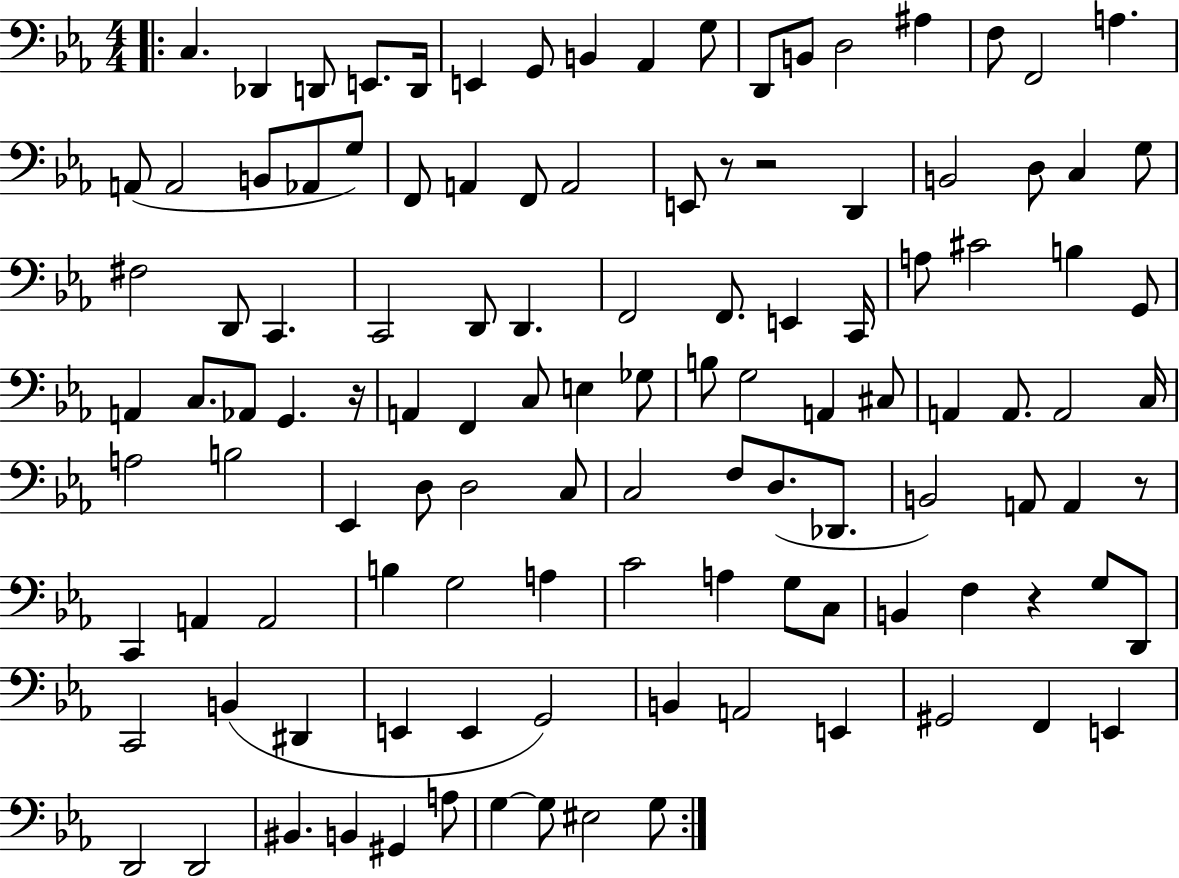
X:1
T:
M:4/4
L:1/8
K:Eb clef=bass
|: C,3 _D,,2 =D,, =E,,3/2 =D,,/2 | =E,,2 G,, =B,,2 A,,2 G, | D,, =B,, D,4 ^A,2 | F, F,,4 =A,3 |
(=A,, =A,,4 =B,, _A,, G,) | F,, =A,,2 F,, =A,,4 | =E,, z z4 D,,2 | =B,,4 D, C,2 G, |
^F,4 D,, C,,3 | C,,4 D,, D,,3 | F,,4 F,,3/2 =E,,2 C,,/2 | =A, ^C4 =B,2 G,, |
=A,,2 C,3/2 _A,, G,,3 z/2 | =A,,2 F,,2 C, =E,2 _G, | =B, G,4 =A,,2 ^C, | =A,,2 =A,,3/2 =A,,4 C,/2 |
=A,4 =B,4 | E,,2 D, D,4 C, | C,4 F, (D,3/2 _D,,3/2 | =B,,4) =A,, =A,,2 z |
C,,2 =A,,2 =A,,4 | =B,2 G,4 =A,2 | C4 =A,2 G, C, | =B,,2 F,2 z2 G, D,, |
C,,4 (=B,,2 ^D,,2 | =E,,2 =E,,2 G,,4) | =B,,2 =A,,4 =E,,2 | ^G,,4 F,,2 =E,,2 |
D,,4 D,,4 | ^B,,3 =B,,2 ^G,,2 =A, | G,2- G, ^E,4 G, :|